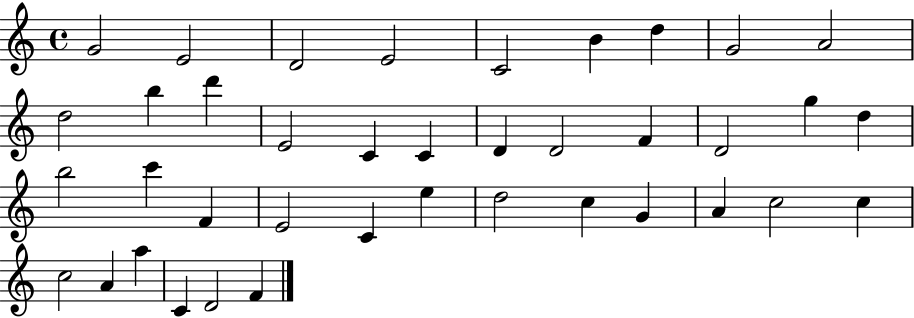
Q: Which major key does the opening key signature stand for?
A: C major